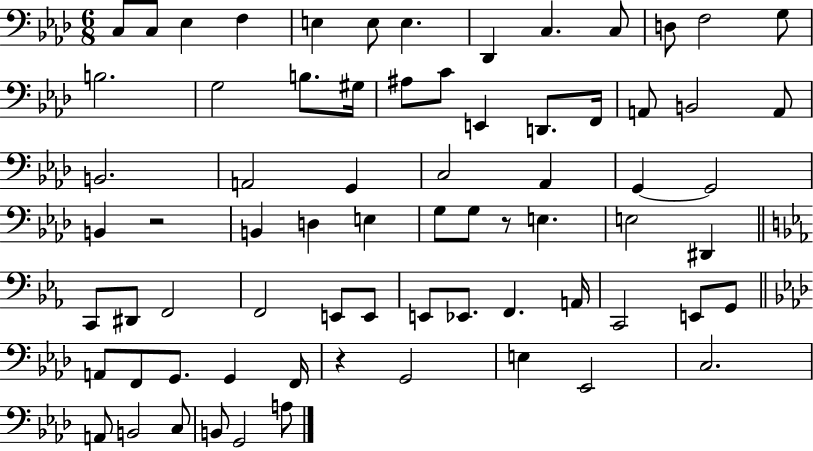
{
  \clef bass
  \numericTimeSignature
  \time 6/8
  \key aes \major
  c8 c8 ees4 f4 | e4 e8 e4. | des,4 c4. c8 | d8 f2 g8 | \break b2. | g2 b8. gis16 | ais8 c'8 e,4 d,8. f,16 | a,8 b,2 a,8 | \break b,2. | a,2 g,4 | c2 aes,4 | g,4~ g,2 | \break b,4 r2 | b,4 d4 e4 | g8 g8 r8 e4. | e2 dis,4 | \break \bar "||" \break \key c \minor c,8 dis,8 f,2 | f,2 e,8 e,8 | e,8 ees,8. f,4. a,16 | c,2 e,8 g,8 | \break \bar "||" \break \key aes \major a,8 f,8 g,8. g,4 f,16 | r4 g,2 | e4 ees,2 | c2. | \break a,8 b,2 c8 | b,8 g,2 a8 | \bar "|."
}